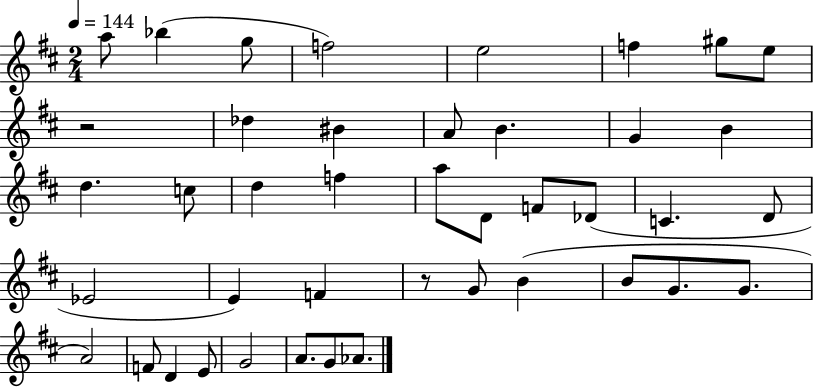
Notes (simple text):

A5/e Bb5/q G5/e F5/h E5/h F5/q G#5/e E5/e R/h Db5/q B#4/q A4/e B4/q. G4/q B4/q D5/q. C5/e D5/q F5/q A5/e D4/e F4/e Db4/e C4/q. D4/e Eb4/h E4/q F4/q R/e G4/e B4/q B4/e G4/e. G4/e. A4/h F4/e D4/q E4/e G4/h A4/e. G4/e Ab4/e.